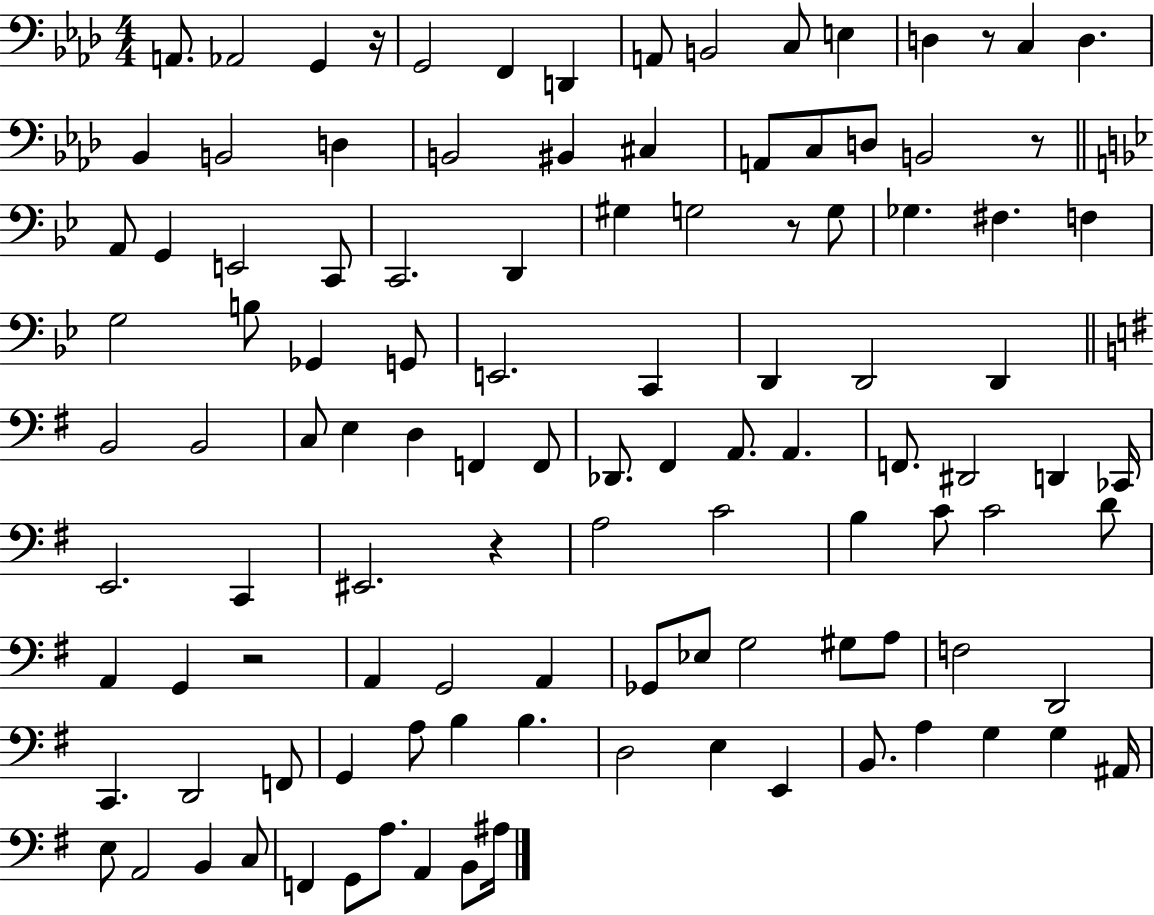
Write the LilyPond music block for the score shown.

{
  \clef bass
  \numericTimeSignature
  \time 4/4
  \key aes \major
  a,8. aes,2 g,4 r16 | g,2 f,4 d,4 | a,8 b,2 c8 e4 | d4 r8 c4 d4. | \break bes,4 b,2 d4 | b,2 bis,4 cis4 | a,8 c8 d8 b,2 r8 | \bar "||" \break \key bes \major a,8 g,4 e,2 c,8 | c,2. d,4 | gis4 g2 r8 g8 | ges4. fis4. f4 | \break g2 b8 ges,4 g,8 | e,2. c,4 | d,4 d,2 d,4 | \bar "||" \break \key e \minor b,2 b,2 | c8 e4 d4 f,4 f,8 | des,8. fis,4 a,8. a,4. | f,8. dis,2 d,4 ces,16 | \break e,2. c,4 | eis,2. r4 | a2 c'2 | b4 c'8 c'2 d'8 | \break a,4 g,4 r2 | a,4 g,2 a,4 | ges,8 ees8 g2 gis8 a8 | f2 d,2 | \break c,4. d,2 f,8 | g,4 a8 b4 b4. | d2 e4 e,4 | b,8. a4 g4 g4 ais,16 | \break e8 a,2 b,4 c8 | f,4 g,8 a8. a,4 b,8 ais16 | \bar "|."
}